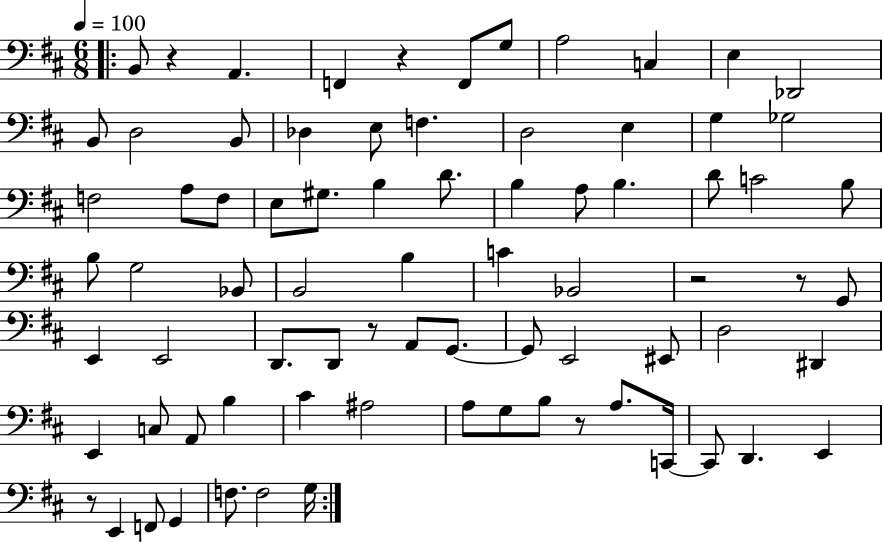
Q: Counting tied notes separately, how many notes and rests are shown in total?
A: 78